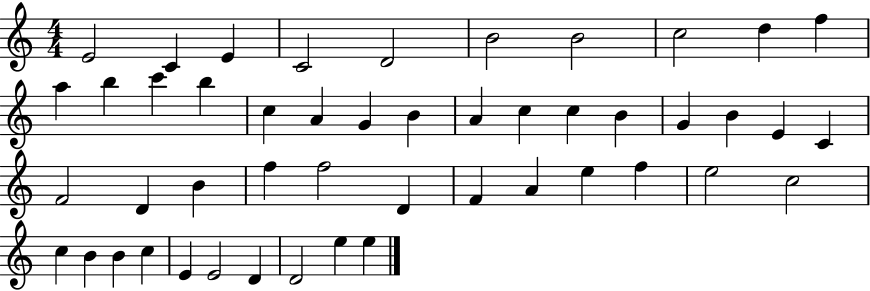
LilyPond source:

{
  \clef treble
  \numericTimeSignature
  \time 4/4
  \key c \major
  e'2 c'4 e'4 | c'2 d'2 | b'2 b'2 | c''2 d''4 f''4 | \break a''4 b''4 c'''4 b''4 | c''4 a'4 g'4 b'4 | a'4 c''4 c''4 b'4 | g'4 b'4 e'4 c'4 | \break f'2 d'4 b'4 | f''4 f''2 d'4 | f'4 a'4 e''4 f''4 | e''2 c''2 | \break c''4 b'4 b'4 c''4 | e'4 e'2 d'4 | d'2 e''4 e''4 | \bar "|."
}